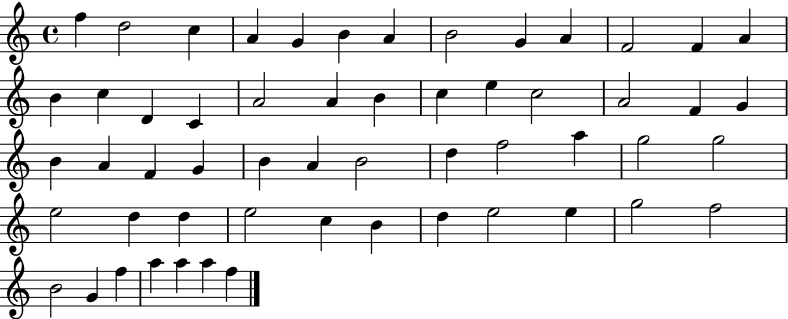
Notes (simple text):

F5/q D5/h C5/q A4/q G4/q B4/q A4/q B4/h G4/q A4/q F4/h F4/q A4/q B4/q C5/q D4/q C4/q A4/h A4/q B4/q C5/q E5/q C5/h A4/h F4/q G4/q B4/q A4/q F4/q G4/q B4/q A4/q B4/h D5/q F5/h A5/q G5/h G5/h E5/h D5/q D5/q E5/h C5/q B4/q D5/q E5/h E5/q G5/h F5/h B4/h G4/q F5/q A5/q A5/q A5/q F5/q